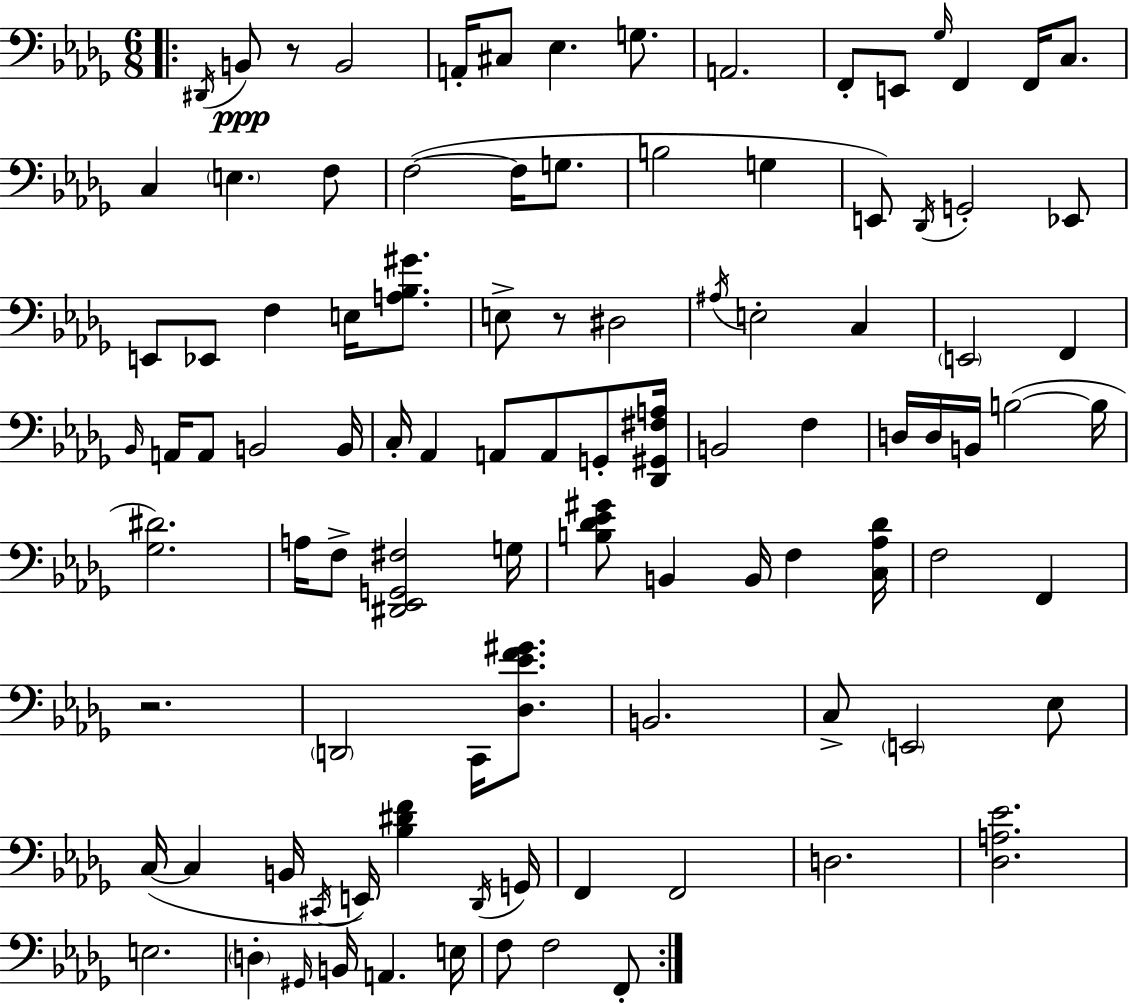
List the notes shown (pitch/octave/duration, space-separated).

{D#2/s} B2/e R/e B2/h A2/s C#3/e Eb3/q. G3/e. A2/h. F2/e E2/e {Gb3/s} F2/q F2/s C3/e. C3/q E3/q. F3/e F3/h F3/s G3/e. B3/h G3/q E2/e {Db2/s} G2/h Eb2/e E2/e Eb2/e F3/q E3/s [A3,Bb3,G#4]/e. E3/e R/e D#3/h {A#3/s} E3/h C3/q E2/h F2/q {Bb2/s} A2/s A2/e B2/h B2/s C3/s Ab2/q A2/e A2/e G2/e [Db2,G#2,F#3,A3]/s B2/h F3/q D3/s D3/s B2/s B3/h B3/s [Gb3,D#4]/h. A3/s F3/e [D#2,Eb2,G2,F#3]/h G3/s [B3,Db4,Eb4,G#4]/e B2/q B2/s F3/q [C3,Ab3,Db4]/s F3/h F2/q R/h. D2/h C2/s [Db3,Eb4,F4,G#4]/e. B2/h. C3/e E2/h Eb3/e C3/s C3/q B2/s {C#2/s} E2/s [Bb3,D#4,F4]/q {Db2/s} G2/s F2/q F2/h D3/h. [Db3,A3,Eb4]/h. E3/h. D3/q {G#2/s} B2/s A2/q. E3/s F3/e F3/h F2/e